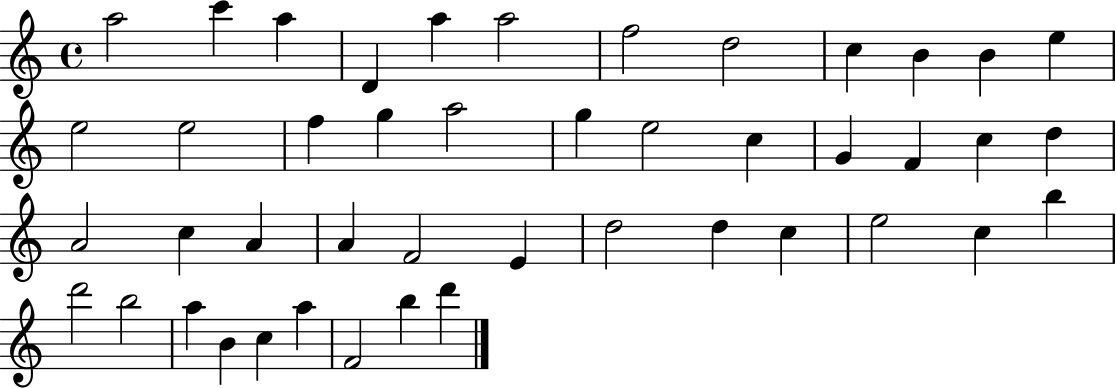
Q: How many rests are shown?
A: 0